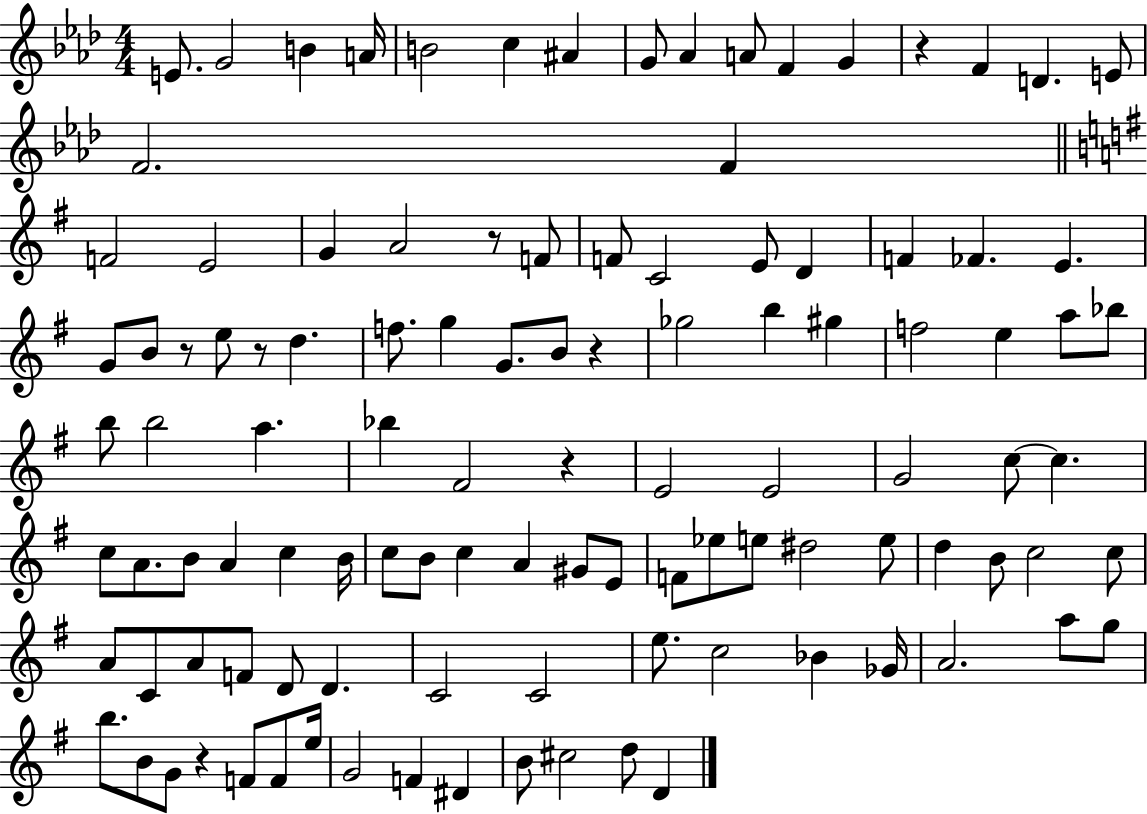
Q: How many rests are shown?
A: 7